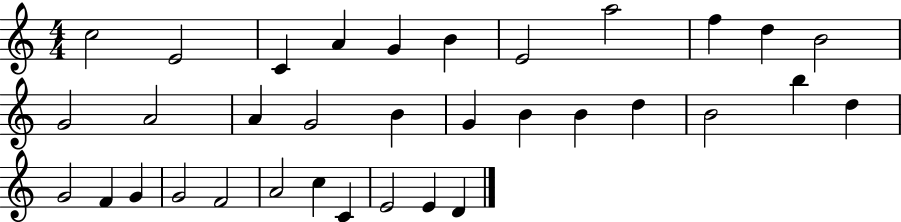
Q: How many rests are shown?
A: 0